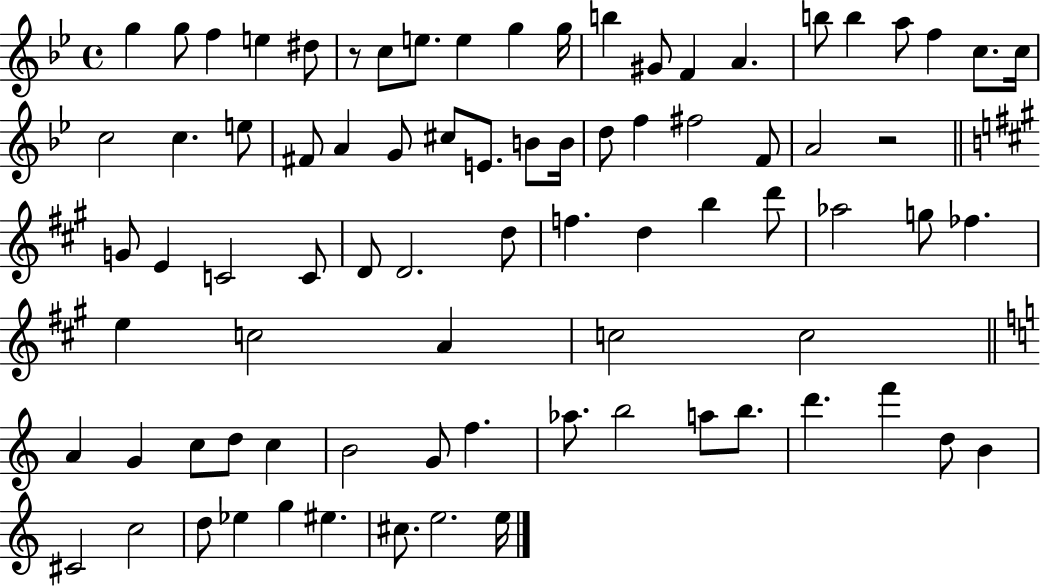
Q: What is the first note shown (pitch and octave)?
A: G5